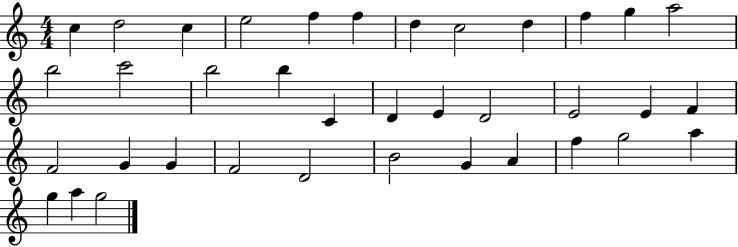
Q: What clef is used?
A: treble